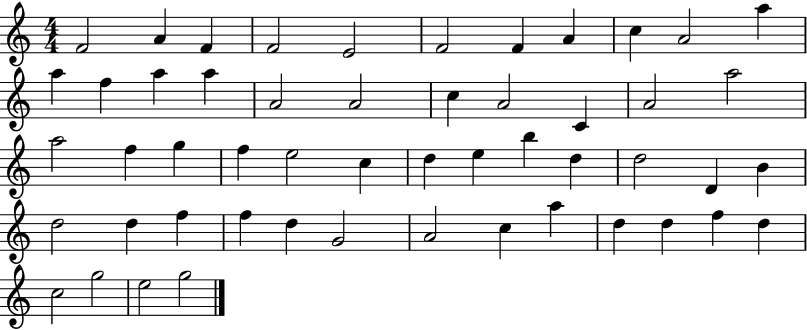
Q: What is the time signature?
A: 4/4